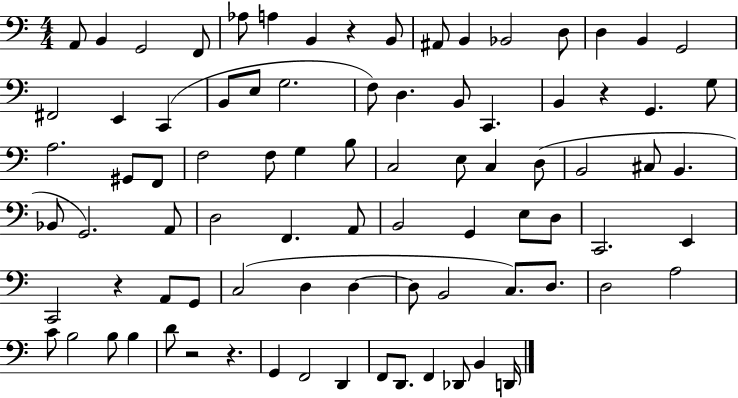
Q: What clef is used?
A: bass